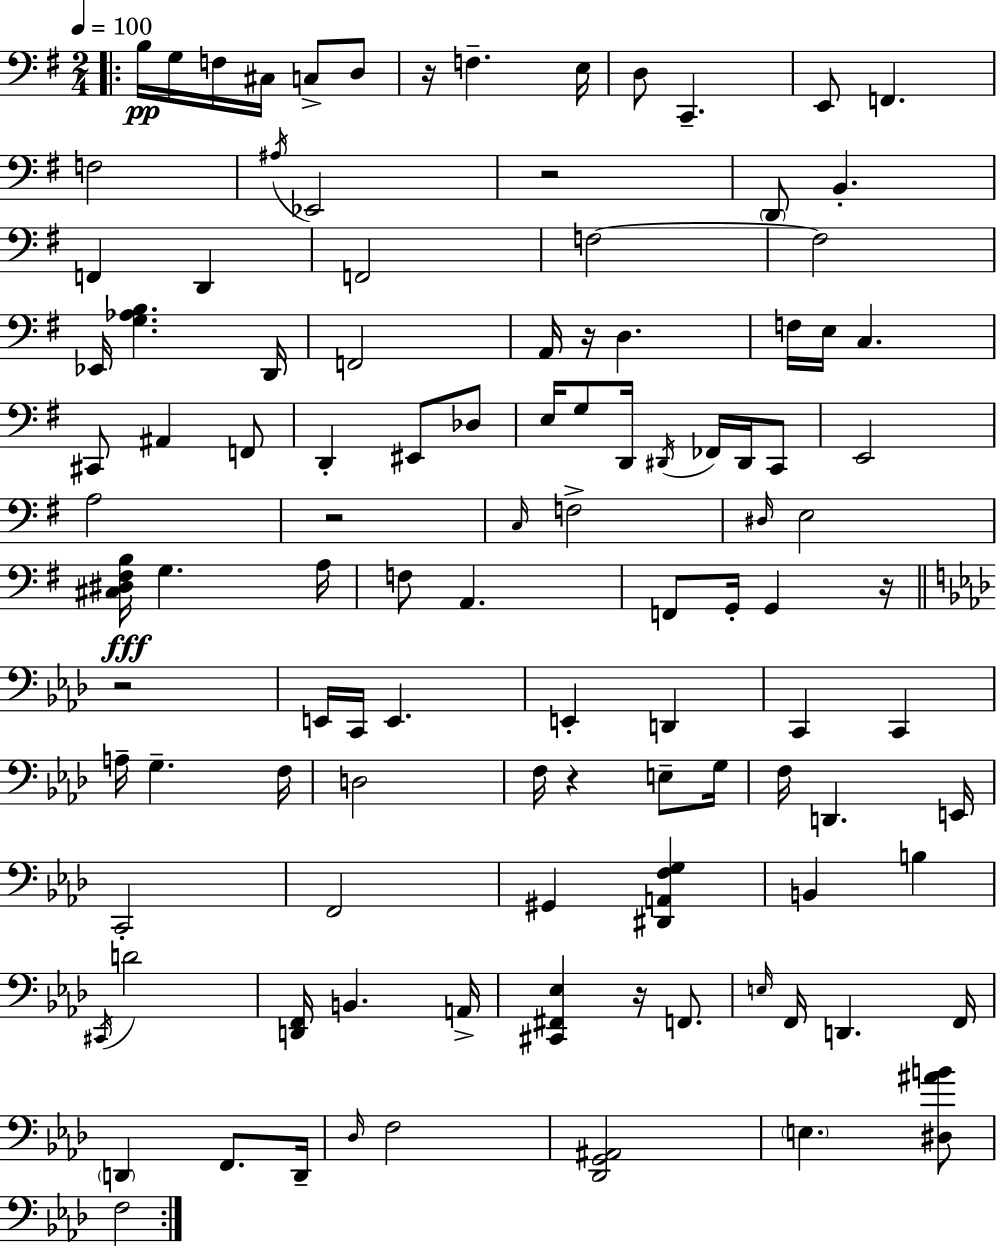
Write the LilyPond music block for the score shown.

{
  \clef bass
  \numericTimeSignature
  \time 2/4
  \key g \major
  \tempo 4 = 100
  \repeat volta 2 { \bar ".|:" b16\pp g16 f16 cis16 c8-> d8 | r16 f4.-- e16 | d8 c,4.-- | e,8 f,4. | \break f2 | \acciaccatura { ais16 } ees,2 | r2 | \parenthesize d,8 b,4.-. | \break f,4 d,4 | f,2 | f2~ | f2 | \break ees,16 <g aes b>4. d,16 | f,2 | a,16 r16 d4. | f16 e16 c4. | \break cis,8 ais,4 f,8 | d,4-. eis,8 des8 | e16 g8 d,16 \acciaccatura { dis,16 } fes,16 dis,16 c,8 | e,2 | \break a2 | r2 | \grace { c16 } f2-> | \grace { dis16 } e2 | \break <cis dis fis b>16\fff g4. a16 | f8 a,4. | f,8 g,16-. g,4 r16 | \bar "||" \break \key aes \major r2 | e,16 c,16 e,4. | e,4-. d,4 | c,4 c,4 | \break a16-- g4.-- f16 | d2 | f16 r4 e8-- g16 | f16 d,4. e,16 | \break c,2-. | f,2 | gis,4 <dis, a, f g>4 | b,4 b4 | \break \acciaccatura { cis,16 } d'2 | <d, f,>16 b,4. a,16-> | <cis, fis, ees>4 r16 f,8. | \grace { e16 } f,16 d,4. f,16 | \break \parenthesize d,4 f,8. d,16-- | \grace { des16 } f2 | <des, g, ais,>2 | \parenthesize e4. <dis ais' b'>8 | \break f2 | }
}